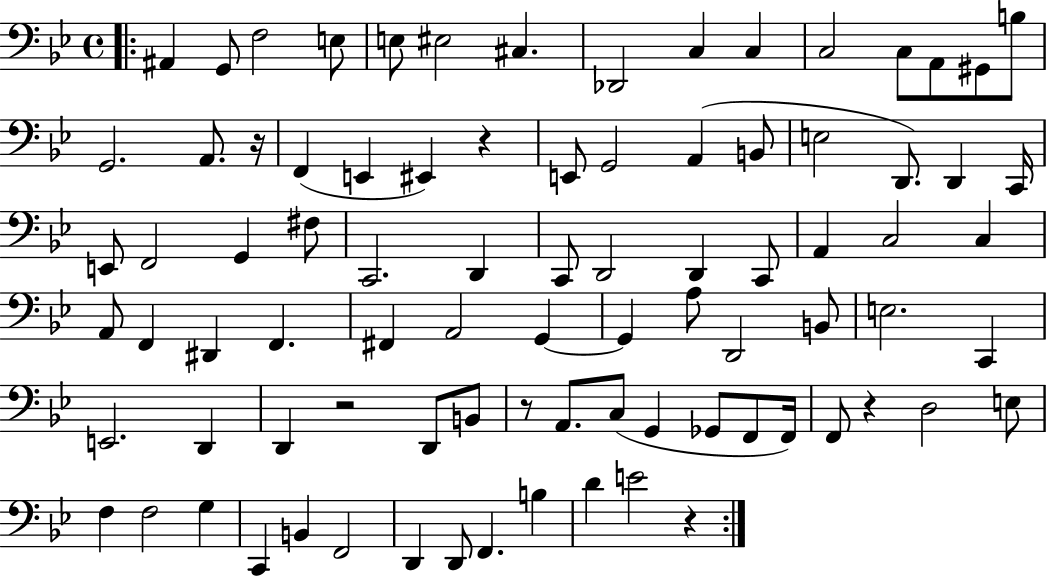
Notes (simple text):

A#2/q G2/e F3/h E3/e E3/e E#3/h C#3/q. Db2/h C3/q C3/q C3/h C3/e A2/e G#2/e B3/e G2/h. A2/e. R/s F2/q E2/q E#2/q R/q E2/e G2/h A2/q B2/e E3/h D2/e. D2/q C2/s E2/e F2/h G2/q F#3/e C2/h. D2/q C2/e D2/h D2/q C2/e A2/q C3/h C3/q A2/e F2/q D#2/q F2/q. F#2/q A2/h G2/q G2/q A3/e D2/h B2/e E3/h. C2/q E2/h. D2/q D2/q R/h D2/e B2/e R/e A2/e. C3/e G2/q Gb2/e F2/e F2/s F2/e R/q D3/h E3/e F3/q F3/h G3/q C2/q B2/q F2/h D2/q D2/e F2/q. B3/q D4/q E4/h R/q